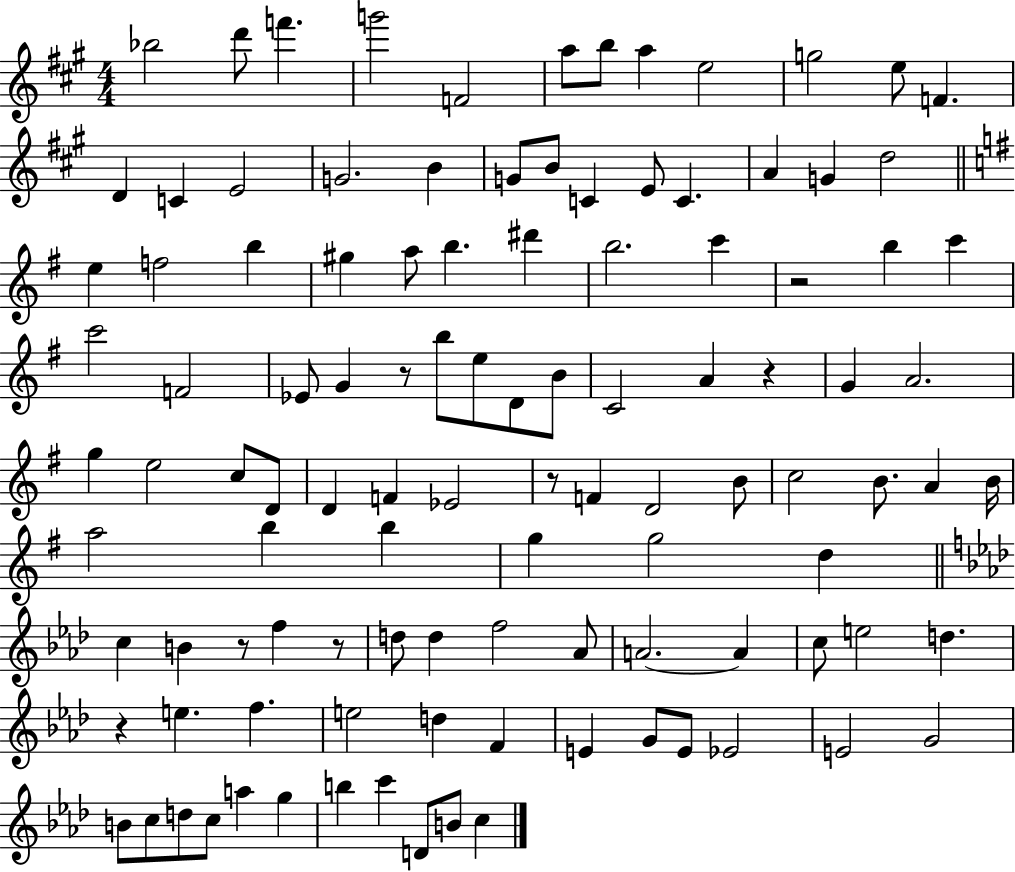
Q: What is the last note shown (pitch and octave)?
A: C5